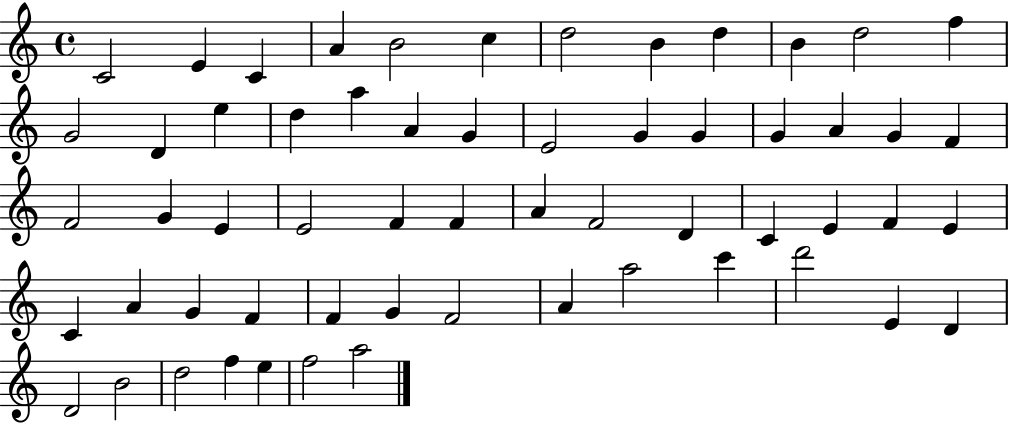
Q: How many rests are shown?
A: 0